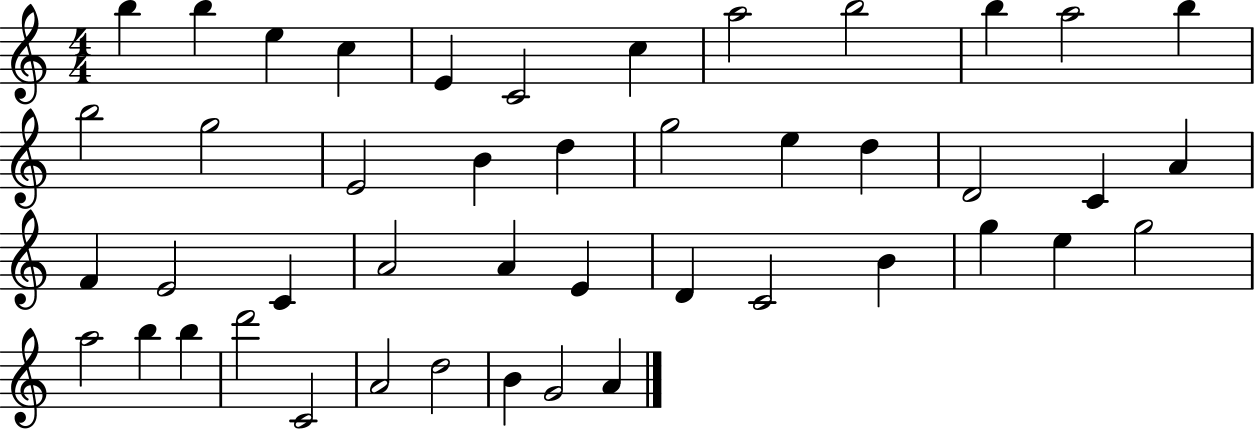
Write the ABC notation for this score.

X:1
T:
M:4/4
L:1/8
K:C
b2 b2 e2 c2 | E2 C4 c2 | a4 b4 | b2 a4 b2 |
b4 g4 | E4 B2 d2 | g4 e2 d2 | D4 C2 A2 |
F2 E4 C2 | A4 A2 E2 | D2 C4 B2 | g2 e2 g4 |
a4 b2 b2 | d'4 C4 | A4 d4 | B2 G4 A2 |]